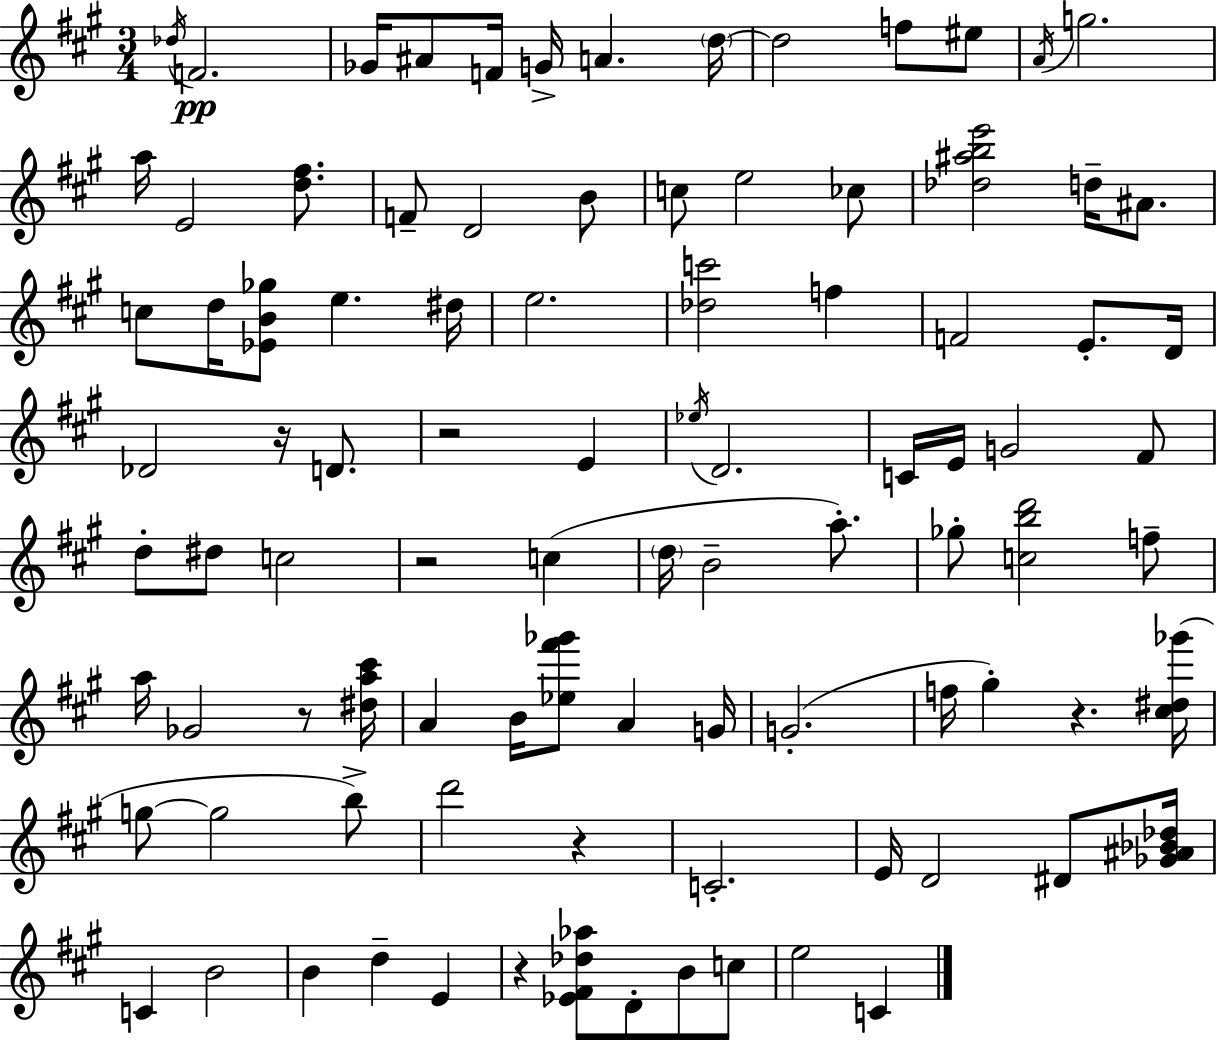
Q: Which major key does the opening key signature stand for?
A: A major